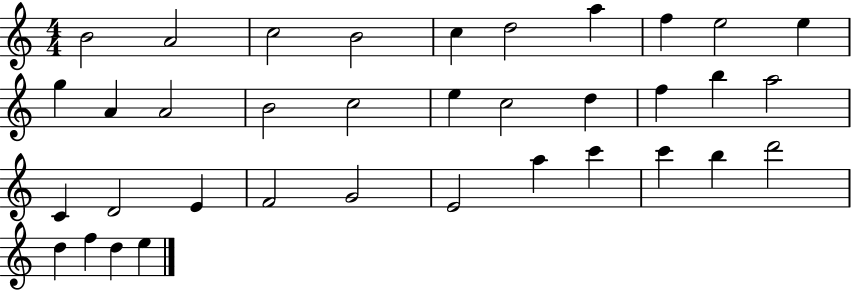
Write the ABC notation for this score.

X:1
T:
M:4/4
L:1/8
K:C
B4 A4 | c4 B4 | c2 d4 a2 | f2 e4 e2 |
g2 A2 A4 | B4 c4 | e2 c4 d2 | f2 b2 a4 |
C2 D4 E2 | F4 G4 | E4 a2 c'2 | c'2 b2 d'4 |
d2 f2 d2 e2 |]